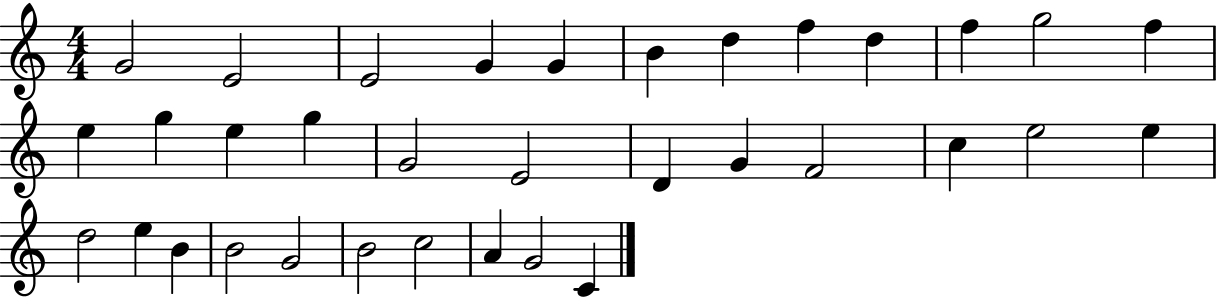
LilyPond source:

{
  \clef treble
  \numericTimeSignature
  \time 4/4
  \key c \major
  g'2 e'2 | e'2 g'4 g'4 | b'4 d''4 f''4 d''4 | f''4 g''2 f''4 | \break e''4 g''4 e''4 g''4 | g'2 e'2 | d'4 g'4 f'2 | c''4 e''2 e''4 | \break d''2 e''4 b'4 | b'2 g'2 | b'2 c''2 | a'4 g'2 c'4 | \break \bar "|."
}